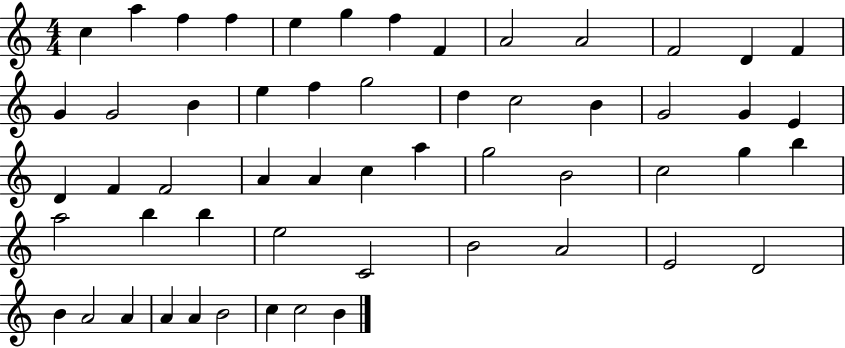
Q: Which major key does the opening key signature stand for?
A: C major